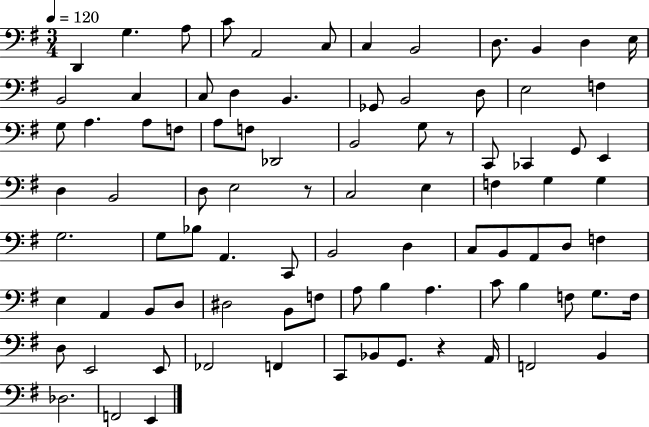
X:1
T:
M:3/4
L:1/8
Q:1/4=120
K:G clef=bass
D,,2 G,3 A, | C A,,4 C, | C,2 B,,4 | D,3/2 B,,2 D,2 E,/2 |
B,,4 C,2 | C, D,2 B,,3 | _G,, B,,4 D, | E,4 =F,2 |
G, A,3 A, =F, | A, =F, _D,,4 | B,,4 G, z | C,, _C,,2 G,, E,,2 |
D,2 B,,4 | D, E,4 z | C,4 E,2 | =F,2 G,2 G,2 |
G,6 | G, _B, A,,3 C,, | B,,4 D,2 | C, B,, A,, D, =F,2 |
E,2 A,,2 B,, D, | ^D,4 B,, =F, | A, B,2 A,3 | C B,2 =F, G,3/2 =F,/2 |
D, E,,4 E,, | _F,,4 =F,,2 | C,, _B,, G,,3/2 z2 A,,/2 | =F,,4 B,,2 |
_D,6 | =F,,4 E,,2 |]